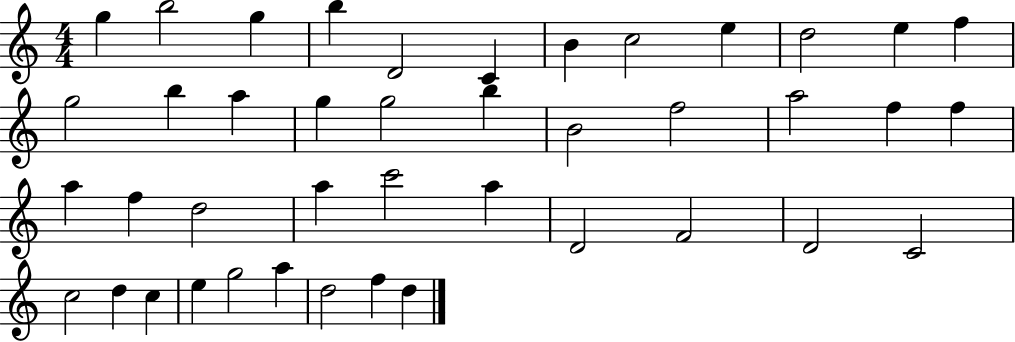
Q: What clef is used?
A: treble